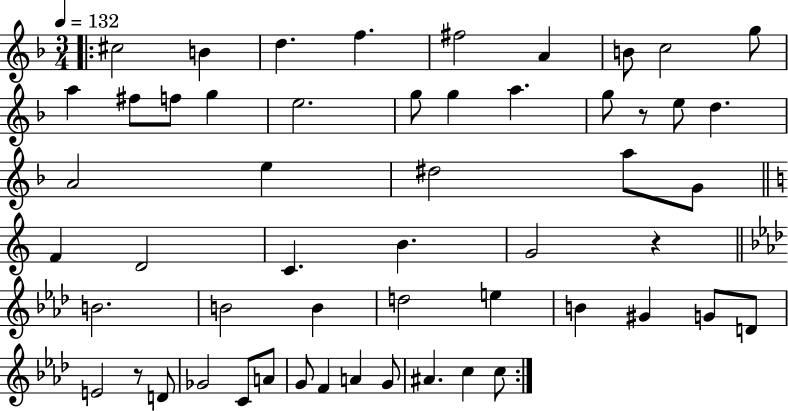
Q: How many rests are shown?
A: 3